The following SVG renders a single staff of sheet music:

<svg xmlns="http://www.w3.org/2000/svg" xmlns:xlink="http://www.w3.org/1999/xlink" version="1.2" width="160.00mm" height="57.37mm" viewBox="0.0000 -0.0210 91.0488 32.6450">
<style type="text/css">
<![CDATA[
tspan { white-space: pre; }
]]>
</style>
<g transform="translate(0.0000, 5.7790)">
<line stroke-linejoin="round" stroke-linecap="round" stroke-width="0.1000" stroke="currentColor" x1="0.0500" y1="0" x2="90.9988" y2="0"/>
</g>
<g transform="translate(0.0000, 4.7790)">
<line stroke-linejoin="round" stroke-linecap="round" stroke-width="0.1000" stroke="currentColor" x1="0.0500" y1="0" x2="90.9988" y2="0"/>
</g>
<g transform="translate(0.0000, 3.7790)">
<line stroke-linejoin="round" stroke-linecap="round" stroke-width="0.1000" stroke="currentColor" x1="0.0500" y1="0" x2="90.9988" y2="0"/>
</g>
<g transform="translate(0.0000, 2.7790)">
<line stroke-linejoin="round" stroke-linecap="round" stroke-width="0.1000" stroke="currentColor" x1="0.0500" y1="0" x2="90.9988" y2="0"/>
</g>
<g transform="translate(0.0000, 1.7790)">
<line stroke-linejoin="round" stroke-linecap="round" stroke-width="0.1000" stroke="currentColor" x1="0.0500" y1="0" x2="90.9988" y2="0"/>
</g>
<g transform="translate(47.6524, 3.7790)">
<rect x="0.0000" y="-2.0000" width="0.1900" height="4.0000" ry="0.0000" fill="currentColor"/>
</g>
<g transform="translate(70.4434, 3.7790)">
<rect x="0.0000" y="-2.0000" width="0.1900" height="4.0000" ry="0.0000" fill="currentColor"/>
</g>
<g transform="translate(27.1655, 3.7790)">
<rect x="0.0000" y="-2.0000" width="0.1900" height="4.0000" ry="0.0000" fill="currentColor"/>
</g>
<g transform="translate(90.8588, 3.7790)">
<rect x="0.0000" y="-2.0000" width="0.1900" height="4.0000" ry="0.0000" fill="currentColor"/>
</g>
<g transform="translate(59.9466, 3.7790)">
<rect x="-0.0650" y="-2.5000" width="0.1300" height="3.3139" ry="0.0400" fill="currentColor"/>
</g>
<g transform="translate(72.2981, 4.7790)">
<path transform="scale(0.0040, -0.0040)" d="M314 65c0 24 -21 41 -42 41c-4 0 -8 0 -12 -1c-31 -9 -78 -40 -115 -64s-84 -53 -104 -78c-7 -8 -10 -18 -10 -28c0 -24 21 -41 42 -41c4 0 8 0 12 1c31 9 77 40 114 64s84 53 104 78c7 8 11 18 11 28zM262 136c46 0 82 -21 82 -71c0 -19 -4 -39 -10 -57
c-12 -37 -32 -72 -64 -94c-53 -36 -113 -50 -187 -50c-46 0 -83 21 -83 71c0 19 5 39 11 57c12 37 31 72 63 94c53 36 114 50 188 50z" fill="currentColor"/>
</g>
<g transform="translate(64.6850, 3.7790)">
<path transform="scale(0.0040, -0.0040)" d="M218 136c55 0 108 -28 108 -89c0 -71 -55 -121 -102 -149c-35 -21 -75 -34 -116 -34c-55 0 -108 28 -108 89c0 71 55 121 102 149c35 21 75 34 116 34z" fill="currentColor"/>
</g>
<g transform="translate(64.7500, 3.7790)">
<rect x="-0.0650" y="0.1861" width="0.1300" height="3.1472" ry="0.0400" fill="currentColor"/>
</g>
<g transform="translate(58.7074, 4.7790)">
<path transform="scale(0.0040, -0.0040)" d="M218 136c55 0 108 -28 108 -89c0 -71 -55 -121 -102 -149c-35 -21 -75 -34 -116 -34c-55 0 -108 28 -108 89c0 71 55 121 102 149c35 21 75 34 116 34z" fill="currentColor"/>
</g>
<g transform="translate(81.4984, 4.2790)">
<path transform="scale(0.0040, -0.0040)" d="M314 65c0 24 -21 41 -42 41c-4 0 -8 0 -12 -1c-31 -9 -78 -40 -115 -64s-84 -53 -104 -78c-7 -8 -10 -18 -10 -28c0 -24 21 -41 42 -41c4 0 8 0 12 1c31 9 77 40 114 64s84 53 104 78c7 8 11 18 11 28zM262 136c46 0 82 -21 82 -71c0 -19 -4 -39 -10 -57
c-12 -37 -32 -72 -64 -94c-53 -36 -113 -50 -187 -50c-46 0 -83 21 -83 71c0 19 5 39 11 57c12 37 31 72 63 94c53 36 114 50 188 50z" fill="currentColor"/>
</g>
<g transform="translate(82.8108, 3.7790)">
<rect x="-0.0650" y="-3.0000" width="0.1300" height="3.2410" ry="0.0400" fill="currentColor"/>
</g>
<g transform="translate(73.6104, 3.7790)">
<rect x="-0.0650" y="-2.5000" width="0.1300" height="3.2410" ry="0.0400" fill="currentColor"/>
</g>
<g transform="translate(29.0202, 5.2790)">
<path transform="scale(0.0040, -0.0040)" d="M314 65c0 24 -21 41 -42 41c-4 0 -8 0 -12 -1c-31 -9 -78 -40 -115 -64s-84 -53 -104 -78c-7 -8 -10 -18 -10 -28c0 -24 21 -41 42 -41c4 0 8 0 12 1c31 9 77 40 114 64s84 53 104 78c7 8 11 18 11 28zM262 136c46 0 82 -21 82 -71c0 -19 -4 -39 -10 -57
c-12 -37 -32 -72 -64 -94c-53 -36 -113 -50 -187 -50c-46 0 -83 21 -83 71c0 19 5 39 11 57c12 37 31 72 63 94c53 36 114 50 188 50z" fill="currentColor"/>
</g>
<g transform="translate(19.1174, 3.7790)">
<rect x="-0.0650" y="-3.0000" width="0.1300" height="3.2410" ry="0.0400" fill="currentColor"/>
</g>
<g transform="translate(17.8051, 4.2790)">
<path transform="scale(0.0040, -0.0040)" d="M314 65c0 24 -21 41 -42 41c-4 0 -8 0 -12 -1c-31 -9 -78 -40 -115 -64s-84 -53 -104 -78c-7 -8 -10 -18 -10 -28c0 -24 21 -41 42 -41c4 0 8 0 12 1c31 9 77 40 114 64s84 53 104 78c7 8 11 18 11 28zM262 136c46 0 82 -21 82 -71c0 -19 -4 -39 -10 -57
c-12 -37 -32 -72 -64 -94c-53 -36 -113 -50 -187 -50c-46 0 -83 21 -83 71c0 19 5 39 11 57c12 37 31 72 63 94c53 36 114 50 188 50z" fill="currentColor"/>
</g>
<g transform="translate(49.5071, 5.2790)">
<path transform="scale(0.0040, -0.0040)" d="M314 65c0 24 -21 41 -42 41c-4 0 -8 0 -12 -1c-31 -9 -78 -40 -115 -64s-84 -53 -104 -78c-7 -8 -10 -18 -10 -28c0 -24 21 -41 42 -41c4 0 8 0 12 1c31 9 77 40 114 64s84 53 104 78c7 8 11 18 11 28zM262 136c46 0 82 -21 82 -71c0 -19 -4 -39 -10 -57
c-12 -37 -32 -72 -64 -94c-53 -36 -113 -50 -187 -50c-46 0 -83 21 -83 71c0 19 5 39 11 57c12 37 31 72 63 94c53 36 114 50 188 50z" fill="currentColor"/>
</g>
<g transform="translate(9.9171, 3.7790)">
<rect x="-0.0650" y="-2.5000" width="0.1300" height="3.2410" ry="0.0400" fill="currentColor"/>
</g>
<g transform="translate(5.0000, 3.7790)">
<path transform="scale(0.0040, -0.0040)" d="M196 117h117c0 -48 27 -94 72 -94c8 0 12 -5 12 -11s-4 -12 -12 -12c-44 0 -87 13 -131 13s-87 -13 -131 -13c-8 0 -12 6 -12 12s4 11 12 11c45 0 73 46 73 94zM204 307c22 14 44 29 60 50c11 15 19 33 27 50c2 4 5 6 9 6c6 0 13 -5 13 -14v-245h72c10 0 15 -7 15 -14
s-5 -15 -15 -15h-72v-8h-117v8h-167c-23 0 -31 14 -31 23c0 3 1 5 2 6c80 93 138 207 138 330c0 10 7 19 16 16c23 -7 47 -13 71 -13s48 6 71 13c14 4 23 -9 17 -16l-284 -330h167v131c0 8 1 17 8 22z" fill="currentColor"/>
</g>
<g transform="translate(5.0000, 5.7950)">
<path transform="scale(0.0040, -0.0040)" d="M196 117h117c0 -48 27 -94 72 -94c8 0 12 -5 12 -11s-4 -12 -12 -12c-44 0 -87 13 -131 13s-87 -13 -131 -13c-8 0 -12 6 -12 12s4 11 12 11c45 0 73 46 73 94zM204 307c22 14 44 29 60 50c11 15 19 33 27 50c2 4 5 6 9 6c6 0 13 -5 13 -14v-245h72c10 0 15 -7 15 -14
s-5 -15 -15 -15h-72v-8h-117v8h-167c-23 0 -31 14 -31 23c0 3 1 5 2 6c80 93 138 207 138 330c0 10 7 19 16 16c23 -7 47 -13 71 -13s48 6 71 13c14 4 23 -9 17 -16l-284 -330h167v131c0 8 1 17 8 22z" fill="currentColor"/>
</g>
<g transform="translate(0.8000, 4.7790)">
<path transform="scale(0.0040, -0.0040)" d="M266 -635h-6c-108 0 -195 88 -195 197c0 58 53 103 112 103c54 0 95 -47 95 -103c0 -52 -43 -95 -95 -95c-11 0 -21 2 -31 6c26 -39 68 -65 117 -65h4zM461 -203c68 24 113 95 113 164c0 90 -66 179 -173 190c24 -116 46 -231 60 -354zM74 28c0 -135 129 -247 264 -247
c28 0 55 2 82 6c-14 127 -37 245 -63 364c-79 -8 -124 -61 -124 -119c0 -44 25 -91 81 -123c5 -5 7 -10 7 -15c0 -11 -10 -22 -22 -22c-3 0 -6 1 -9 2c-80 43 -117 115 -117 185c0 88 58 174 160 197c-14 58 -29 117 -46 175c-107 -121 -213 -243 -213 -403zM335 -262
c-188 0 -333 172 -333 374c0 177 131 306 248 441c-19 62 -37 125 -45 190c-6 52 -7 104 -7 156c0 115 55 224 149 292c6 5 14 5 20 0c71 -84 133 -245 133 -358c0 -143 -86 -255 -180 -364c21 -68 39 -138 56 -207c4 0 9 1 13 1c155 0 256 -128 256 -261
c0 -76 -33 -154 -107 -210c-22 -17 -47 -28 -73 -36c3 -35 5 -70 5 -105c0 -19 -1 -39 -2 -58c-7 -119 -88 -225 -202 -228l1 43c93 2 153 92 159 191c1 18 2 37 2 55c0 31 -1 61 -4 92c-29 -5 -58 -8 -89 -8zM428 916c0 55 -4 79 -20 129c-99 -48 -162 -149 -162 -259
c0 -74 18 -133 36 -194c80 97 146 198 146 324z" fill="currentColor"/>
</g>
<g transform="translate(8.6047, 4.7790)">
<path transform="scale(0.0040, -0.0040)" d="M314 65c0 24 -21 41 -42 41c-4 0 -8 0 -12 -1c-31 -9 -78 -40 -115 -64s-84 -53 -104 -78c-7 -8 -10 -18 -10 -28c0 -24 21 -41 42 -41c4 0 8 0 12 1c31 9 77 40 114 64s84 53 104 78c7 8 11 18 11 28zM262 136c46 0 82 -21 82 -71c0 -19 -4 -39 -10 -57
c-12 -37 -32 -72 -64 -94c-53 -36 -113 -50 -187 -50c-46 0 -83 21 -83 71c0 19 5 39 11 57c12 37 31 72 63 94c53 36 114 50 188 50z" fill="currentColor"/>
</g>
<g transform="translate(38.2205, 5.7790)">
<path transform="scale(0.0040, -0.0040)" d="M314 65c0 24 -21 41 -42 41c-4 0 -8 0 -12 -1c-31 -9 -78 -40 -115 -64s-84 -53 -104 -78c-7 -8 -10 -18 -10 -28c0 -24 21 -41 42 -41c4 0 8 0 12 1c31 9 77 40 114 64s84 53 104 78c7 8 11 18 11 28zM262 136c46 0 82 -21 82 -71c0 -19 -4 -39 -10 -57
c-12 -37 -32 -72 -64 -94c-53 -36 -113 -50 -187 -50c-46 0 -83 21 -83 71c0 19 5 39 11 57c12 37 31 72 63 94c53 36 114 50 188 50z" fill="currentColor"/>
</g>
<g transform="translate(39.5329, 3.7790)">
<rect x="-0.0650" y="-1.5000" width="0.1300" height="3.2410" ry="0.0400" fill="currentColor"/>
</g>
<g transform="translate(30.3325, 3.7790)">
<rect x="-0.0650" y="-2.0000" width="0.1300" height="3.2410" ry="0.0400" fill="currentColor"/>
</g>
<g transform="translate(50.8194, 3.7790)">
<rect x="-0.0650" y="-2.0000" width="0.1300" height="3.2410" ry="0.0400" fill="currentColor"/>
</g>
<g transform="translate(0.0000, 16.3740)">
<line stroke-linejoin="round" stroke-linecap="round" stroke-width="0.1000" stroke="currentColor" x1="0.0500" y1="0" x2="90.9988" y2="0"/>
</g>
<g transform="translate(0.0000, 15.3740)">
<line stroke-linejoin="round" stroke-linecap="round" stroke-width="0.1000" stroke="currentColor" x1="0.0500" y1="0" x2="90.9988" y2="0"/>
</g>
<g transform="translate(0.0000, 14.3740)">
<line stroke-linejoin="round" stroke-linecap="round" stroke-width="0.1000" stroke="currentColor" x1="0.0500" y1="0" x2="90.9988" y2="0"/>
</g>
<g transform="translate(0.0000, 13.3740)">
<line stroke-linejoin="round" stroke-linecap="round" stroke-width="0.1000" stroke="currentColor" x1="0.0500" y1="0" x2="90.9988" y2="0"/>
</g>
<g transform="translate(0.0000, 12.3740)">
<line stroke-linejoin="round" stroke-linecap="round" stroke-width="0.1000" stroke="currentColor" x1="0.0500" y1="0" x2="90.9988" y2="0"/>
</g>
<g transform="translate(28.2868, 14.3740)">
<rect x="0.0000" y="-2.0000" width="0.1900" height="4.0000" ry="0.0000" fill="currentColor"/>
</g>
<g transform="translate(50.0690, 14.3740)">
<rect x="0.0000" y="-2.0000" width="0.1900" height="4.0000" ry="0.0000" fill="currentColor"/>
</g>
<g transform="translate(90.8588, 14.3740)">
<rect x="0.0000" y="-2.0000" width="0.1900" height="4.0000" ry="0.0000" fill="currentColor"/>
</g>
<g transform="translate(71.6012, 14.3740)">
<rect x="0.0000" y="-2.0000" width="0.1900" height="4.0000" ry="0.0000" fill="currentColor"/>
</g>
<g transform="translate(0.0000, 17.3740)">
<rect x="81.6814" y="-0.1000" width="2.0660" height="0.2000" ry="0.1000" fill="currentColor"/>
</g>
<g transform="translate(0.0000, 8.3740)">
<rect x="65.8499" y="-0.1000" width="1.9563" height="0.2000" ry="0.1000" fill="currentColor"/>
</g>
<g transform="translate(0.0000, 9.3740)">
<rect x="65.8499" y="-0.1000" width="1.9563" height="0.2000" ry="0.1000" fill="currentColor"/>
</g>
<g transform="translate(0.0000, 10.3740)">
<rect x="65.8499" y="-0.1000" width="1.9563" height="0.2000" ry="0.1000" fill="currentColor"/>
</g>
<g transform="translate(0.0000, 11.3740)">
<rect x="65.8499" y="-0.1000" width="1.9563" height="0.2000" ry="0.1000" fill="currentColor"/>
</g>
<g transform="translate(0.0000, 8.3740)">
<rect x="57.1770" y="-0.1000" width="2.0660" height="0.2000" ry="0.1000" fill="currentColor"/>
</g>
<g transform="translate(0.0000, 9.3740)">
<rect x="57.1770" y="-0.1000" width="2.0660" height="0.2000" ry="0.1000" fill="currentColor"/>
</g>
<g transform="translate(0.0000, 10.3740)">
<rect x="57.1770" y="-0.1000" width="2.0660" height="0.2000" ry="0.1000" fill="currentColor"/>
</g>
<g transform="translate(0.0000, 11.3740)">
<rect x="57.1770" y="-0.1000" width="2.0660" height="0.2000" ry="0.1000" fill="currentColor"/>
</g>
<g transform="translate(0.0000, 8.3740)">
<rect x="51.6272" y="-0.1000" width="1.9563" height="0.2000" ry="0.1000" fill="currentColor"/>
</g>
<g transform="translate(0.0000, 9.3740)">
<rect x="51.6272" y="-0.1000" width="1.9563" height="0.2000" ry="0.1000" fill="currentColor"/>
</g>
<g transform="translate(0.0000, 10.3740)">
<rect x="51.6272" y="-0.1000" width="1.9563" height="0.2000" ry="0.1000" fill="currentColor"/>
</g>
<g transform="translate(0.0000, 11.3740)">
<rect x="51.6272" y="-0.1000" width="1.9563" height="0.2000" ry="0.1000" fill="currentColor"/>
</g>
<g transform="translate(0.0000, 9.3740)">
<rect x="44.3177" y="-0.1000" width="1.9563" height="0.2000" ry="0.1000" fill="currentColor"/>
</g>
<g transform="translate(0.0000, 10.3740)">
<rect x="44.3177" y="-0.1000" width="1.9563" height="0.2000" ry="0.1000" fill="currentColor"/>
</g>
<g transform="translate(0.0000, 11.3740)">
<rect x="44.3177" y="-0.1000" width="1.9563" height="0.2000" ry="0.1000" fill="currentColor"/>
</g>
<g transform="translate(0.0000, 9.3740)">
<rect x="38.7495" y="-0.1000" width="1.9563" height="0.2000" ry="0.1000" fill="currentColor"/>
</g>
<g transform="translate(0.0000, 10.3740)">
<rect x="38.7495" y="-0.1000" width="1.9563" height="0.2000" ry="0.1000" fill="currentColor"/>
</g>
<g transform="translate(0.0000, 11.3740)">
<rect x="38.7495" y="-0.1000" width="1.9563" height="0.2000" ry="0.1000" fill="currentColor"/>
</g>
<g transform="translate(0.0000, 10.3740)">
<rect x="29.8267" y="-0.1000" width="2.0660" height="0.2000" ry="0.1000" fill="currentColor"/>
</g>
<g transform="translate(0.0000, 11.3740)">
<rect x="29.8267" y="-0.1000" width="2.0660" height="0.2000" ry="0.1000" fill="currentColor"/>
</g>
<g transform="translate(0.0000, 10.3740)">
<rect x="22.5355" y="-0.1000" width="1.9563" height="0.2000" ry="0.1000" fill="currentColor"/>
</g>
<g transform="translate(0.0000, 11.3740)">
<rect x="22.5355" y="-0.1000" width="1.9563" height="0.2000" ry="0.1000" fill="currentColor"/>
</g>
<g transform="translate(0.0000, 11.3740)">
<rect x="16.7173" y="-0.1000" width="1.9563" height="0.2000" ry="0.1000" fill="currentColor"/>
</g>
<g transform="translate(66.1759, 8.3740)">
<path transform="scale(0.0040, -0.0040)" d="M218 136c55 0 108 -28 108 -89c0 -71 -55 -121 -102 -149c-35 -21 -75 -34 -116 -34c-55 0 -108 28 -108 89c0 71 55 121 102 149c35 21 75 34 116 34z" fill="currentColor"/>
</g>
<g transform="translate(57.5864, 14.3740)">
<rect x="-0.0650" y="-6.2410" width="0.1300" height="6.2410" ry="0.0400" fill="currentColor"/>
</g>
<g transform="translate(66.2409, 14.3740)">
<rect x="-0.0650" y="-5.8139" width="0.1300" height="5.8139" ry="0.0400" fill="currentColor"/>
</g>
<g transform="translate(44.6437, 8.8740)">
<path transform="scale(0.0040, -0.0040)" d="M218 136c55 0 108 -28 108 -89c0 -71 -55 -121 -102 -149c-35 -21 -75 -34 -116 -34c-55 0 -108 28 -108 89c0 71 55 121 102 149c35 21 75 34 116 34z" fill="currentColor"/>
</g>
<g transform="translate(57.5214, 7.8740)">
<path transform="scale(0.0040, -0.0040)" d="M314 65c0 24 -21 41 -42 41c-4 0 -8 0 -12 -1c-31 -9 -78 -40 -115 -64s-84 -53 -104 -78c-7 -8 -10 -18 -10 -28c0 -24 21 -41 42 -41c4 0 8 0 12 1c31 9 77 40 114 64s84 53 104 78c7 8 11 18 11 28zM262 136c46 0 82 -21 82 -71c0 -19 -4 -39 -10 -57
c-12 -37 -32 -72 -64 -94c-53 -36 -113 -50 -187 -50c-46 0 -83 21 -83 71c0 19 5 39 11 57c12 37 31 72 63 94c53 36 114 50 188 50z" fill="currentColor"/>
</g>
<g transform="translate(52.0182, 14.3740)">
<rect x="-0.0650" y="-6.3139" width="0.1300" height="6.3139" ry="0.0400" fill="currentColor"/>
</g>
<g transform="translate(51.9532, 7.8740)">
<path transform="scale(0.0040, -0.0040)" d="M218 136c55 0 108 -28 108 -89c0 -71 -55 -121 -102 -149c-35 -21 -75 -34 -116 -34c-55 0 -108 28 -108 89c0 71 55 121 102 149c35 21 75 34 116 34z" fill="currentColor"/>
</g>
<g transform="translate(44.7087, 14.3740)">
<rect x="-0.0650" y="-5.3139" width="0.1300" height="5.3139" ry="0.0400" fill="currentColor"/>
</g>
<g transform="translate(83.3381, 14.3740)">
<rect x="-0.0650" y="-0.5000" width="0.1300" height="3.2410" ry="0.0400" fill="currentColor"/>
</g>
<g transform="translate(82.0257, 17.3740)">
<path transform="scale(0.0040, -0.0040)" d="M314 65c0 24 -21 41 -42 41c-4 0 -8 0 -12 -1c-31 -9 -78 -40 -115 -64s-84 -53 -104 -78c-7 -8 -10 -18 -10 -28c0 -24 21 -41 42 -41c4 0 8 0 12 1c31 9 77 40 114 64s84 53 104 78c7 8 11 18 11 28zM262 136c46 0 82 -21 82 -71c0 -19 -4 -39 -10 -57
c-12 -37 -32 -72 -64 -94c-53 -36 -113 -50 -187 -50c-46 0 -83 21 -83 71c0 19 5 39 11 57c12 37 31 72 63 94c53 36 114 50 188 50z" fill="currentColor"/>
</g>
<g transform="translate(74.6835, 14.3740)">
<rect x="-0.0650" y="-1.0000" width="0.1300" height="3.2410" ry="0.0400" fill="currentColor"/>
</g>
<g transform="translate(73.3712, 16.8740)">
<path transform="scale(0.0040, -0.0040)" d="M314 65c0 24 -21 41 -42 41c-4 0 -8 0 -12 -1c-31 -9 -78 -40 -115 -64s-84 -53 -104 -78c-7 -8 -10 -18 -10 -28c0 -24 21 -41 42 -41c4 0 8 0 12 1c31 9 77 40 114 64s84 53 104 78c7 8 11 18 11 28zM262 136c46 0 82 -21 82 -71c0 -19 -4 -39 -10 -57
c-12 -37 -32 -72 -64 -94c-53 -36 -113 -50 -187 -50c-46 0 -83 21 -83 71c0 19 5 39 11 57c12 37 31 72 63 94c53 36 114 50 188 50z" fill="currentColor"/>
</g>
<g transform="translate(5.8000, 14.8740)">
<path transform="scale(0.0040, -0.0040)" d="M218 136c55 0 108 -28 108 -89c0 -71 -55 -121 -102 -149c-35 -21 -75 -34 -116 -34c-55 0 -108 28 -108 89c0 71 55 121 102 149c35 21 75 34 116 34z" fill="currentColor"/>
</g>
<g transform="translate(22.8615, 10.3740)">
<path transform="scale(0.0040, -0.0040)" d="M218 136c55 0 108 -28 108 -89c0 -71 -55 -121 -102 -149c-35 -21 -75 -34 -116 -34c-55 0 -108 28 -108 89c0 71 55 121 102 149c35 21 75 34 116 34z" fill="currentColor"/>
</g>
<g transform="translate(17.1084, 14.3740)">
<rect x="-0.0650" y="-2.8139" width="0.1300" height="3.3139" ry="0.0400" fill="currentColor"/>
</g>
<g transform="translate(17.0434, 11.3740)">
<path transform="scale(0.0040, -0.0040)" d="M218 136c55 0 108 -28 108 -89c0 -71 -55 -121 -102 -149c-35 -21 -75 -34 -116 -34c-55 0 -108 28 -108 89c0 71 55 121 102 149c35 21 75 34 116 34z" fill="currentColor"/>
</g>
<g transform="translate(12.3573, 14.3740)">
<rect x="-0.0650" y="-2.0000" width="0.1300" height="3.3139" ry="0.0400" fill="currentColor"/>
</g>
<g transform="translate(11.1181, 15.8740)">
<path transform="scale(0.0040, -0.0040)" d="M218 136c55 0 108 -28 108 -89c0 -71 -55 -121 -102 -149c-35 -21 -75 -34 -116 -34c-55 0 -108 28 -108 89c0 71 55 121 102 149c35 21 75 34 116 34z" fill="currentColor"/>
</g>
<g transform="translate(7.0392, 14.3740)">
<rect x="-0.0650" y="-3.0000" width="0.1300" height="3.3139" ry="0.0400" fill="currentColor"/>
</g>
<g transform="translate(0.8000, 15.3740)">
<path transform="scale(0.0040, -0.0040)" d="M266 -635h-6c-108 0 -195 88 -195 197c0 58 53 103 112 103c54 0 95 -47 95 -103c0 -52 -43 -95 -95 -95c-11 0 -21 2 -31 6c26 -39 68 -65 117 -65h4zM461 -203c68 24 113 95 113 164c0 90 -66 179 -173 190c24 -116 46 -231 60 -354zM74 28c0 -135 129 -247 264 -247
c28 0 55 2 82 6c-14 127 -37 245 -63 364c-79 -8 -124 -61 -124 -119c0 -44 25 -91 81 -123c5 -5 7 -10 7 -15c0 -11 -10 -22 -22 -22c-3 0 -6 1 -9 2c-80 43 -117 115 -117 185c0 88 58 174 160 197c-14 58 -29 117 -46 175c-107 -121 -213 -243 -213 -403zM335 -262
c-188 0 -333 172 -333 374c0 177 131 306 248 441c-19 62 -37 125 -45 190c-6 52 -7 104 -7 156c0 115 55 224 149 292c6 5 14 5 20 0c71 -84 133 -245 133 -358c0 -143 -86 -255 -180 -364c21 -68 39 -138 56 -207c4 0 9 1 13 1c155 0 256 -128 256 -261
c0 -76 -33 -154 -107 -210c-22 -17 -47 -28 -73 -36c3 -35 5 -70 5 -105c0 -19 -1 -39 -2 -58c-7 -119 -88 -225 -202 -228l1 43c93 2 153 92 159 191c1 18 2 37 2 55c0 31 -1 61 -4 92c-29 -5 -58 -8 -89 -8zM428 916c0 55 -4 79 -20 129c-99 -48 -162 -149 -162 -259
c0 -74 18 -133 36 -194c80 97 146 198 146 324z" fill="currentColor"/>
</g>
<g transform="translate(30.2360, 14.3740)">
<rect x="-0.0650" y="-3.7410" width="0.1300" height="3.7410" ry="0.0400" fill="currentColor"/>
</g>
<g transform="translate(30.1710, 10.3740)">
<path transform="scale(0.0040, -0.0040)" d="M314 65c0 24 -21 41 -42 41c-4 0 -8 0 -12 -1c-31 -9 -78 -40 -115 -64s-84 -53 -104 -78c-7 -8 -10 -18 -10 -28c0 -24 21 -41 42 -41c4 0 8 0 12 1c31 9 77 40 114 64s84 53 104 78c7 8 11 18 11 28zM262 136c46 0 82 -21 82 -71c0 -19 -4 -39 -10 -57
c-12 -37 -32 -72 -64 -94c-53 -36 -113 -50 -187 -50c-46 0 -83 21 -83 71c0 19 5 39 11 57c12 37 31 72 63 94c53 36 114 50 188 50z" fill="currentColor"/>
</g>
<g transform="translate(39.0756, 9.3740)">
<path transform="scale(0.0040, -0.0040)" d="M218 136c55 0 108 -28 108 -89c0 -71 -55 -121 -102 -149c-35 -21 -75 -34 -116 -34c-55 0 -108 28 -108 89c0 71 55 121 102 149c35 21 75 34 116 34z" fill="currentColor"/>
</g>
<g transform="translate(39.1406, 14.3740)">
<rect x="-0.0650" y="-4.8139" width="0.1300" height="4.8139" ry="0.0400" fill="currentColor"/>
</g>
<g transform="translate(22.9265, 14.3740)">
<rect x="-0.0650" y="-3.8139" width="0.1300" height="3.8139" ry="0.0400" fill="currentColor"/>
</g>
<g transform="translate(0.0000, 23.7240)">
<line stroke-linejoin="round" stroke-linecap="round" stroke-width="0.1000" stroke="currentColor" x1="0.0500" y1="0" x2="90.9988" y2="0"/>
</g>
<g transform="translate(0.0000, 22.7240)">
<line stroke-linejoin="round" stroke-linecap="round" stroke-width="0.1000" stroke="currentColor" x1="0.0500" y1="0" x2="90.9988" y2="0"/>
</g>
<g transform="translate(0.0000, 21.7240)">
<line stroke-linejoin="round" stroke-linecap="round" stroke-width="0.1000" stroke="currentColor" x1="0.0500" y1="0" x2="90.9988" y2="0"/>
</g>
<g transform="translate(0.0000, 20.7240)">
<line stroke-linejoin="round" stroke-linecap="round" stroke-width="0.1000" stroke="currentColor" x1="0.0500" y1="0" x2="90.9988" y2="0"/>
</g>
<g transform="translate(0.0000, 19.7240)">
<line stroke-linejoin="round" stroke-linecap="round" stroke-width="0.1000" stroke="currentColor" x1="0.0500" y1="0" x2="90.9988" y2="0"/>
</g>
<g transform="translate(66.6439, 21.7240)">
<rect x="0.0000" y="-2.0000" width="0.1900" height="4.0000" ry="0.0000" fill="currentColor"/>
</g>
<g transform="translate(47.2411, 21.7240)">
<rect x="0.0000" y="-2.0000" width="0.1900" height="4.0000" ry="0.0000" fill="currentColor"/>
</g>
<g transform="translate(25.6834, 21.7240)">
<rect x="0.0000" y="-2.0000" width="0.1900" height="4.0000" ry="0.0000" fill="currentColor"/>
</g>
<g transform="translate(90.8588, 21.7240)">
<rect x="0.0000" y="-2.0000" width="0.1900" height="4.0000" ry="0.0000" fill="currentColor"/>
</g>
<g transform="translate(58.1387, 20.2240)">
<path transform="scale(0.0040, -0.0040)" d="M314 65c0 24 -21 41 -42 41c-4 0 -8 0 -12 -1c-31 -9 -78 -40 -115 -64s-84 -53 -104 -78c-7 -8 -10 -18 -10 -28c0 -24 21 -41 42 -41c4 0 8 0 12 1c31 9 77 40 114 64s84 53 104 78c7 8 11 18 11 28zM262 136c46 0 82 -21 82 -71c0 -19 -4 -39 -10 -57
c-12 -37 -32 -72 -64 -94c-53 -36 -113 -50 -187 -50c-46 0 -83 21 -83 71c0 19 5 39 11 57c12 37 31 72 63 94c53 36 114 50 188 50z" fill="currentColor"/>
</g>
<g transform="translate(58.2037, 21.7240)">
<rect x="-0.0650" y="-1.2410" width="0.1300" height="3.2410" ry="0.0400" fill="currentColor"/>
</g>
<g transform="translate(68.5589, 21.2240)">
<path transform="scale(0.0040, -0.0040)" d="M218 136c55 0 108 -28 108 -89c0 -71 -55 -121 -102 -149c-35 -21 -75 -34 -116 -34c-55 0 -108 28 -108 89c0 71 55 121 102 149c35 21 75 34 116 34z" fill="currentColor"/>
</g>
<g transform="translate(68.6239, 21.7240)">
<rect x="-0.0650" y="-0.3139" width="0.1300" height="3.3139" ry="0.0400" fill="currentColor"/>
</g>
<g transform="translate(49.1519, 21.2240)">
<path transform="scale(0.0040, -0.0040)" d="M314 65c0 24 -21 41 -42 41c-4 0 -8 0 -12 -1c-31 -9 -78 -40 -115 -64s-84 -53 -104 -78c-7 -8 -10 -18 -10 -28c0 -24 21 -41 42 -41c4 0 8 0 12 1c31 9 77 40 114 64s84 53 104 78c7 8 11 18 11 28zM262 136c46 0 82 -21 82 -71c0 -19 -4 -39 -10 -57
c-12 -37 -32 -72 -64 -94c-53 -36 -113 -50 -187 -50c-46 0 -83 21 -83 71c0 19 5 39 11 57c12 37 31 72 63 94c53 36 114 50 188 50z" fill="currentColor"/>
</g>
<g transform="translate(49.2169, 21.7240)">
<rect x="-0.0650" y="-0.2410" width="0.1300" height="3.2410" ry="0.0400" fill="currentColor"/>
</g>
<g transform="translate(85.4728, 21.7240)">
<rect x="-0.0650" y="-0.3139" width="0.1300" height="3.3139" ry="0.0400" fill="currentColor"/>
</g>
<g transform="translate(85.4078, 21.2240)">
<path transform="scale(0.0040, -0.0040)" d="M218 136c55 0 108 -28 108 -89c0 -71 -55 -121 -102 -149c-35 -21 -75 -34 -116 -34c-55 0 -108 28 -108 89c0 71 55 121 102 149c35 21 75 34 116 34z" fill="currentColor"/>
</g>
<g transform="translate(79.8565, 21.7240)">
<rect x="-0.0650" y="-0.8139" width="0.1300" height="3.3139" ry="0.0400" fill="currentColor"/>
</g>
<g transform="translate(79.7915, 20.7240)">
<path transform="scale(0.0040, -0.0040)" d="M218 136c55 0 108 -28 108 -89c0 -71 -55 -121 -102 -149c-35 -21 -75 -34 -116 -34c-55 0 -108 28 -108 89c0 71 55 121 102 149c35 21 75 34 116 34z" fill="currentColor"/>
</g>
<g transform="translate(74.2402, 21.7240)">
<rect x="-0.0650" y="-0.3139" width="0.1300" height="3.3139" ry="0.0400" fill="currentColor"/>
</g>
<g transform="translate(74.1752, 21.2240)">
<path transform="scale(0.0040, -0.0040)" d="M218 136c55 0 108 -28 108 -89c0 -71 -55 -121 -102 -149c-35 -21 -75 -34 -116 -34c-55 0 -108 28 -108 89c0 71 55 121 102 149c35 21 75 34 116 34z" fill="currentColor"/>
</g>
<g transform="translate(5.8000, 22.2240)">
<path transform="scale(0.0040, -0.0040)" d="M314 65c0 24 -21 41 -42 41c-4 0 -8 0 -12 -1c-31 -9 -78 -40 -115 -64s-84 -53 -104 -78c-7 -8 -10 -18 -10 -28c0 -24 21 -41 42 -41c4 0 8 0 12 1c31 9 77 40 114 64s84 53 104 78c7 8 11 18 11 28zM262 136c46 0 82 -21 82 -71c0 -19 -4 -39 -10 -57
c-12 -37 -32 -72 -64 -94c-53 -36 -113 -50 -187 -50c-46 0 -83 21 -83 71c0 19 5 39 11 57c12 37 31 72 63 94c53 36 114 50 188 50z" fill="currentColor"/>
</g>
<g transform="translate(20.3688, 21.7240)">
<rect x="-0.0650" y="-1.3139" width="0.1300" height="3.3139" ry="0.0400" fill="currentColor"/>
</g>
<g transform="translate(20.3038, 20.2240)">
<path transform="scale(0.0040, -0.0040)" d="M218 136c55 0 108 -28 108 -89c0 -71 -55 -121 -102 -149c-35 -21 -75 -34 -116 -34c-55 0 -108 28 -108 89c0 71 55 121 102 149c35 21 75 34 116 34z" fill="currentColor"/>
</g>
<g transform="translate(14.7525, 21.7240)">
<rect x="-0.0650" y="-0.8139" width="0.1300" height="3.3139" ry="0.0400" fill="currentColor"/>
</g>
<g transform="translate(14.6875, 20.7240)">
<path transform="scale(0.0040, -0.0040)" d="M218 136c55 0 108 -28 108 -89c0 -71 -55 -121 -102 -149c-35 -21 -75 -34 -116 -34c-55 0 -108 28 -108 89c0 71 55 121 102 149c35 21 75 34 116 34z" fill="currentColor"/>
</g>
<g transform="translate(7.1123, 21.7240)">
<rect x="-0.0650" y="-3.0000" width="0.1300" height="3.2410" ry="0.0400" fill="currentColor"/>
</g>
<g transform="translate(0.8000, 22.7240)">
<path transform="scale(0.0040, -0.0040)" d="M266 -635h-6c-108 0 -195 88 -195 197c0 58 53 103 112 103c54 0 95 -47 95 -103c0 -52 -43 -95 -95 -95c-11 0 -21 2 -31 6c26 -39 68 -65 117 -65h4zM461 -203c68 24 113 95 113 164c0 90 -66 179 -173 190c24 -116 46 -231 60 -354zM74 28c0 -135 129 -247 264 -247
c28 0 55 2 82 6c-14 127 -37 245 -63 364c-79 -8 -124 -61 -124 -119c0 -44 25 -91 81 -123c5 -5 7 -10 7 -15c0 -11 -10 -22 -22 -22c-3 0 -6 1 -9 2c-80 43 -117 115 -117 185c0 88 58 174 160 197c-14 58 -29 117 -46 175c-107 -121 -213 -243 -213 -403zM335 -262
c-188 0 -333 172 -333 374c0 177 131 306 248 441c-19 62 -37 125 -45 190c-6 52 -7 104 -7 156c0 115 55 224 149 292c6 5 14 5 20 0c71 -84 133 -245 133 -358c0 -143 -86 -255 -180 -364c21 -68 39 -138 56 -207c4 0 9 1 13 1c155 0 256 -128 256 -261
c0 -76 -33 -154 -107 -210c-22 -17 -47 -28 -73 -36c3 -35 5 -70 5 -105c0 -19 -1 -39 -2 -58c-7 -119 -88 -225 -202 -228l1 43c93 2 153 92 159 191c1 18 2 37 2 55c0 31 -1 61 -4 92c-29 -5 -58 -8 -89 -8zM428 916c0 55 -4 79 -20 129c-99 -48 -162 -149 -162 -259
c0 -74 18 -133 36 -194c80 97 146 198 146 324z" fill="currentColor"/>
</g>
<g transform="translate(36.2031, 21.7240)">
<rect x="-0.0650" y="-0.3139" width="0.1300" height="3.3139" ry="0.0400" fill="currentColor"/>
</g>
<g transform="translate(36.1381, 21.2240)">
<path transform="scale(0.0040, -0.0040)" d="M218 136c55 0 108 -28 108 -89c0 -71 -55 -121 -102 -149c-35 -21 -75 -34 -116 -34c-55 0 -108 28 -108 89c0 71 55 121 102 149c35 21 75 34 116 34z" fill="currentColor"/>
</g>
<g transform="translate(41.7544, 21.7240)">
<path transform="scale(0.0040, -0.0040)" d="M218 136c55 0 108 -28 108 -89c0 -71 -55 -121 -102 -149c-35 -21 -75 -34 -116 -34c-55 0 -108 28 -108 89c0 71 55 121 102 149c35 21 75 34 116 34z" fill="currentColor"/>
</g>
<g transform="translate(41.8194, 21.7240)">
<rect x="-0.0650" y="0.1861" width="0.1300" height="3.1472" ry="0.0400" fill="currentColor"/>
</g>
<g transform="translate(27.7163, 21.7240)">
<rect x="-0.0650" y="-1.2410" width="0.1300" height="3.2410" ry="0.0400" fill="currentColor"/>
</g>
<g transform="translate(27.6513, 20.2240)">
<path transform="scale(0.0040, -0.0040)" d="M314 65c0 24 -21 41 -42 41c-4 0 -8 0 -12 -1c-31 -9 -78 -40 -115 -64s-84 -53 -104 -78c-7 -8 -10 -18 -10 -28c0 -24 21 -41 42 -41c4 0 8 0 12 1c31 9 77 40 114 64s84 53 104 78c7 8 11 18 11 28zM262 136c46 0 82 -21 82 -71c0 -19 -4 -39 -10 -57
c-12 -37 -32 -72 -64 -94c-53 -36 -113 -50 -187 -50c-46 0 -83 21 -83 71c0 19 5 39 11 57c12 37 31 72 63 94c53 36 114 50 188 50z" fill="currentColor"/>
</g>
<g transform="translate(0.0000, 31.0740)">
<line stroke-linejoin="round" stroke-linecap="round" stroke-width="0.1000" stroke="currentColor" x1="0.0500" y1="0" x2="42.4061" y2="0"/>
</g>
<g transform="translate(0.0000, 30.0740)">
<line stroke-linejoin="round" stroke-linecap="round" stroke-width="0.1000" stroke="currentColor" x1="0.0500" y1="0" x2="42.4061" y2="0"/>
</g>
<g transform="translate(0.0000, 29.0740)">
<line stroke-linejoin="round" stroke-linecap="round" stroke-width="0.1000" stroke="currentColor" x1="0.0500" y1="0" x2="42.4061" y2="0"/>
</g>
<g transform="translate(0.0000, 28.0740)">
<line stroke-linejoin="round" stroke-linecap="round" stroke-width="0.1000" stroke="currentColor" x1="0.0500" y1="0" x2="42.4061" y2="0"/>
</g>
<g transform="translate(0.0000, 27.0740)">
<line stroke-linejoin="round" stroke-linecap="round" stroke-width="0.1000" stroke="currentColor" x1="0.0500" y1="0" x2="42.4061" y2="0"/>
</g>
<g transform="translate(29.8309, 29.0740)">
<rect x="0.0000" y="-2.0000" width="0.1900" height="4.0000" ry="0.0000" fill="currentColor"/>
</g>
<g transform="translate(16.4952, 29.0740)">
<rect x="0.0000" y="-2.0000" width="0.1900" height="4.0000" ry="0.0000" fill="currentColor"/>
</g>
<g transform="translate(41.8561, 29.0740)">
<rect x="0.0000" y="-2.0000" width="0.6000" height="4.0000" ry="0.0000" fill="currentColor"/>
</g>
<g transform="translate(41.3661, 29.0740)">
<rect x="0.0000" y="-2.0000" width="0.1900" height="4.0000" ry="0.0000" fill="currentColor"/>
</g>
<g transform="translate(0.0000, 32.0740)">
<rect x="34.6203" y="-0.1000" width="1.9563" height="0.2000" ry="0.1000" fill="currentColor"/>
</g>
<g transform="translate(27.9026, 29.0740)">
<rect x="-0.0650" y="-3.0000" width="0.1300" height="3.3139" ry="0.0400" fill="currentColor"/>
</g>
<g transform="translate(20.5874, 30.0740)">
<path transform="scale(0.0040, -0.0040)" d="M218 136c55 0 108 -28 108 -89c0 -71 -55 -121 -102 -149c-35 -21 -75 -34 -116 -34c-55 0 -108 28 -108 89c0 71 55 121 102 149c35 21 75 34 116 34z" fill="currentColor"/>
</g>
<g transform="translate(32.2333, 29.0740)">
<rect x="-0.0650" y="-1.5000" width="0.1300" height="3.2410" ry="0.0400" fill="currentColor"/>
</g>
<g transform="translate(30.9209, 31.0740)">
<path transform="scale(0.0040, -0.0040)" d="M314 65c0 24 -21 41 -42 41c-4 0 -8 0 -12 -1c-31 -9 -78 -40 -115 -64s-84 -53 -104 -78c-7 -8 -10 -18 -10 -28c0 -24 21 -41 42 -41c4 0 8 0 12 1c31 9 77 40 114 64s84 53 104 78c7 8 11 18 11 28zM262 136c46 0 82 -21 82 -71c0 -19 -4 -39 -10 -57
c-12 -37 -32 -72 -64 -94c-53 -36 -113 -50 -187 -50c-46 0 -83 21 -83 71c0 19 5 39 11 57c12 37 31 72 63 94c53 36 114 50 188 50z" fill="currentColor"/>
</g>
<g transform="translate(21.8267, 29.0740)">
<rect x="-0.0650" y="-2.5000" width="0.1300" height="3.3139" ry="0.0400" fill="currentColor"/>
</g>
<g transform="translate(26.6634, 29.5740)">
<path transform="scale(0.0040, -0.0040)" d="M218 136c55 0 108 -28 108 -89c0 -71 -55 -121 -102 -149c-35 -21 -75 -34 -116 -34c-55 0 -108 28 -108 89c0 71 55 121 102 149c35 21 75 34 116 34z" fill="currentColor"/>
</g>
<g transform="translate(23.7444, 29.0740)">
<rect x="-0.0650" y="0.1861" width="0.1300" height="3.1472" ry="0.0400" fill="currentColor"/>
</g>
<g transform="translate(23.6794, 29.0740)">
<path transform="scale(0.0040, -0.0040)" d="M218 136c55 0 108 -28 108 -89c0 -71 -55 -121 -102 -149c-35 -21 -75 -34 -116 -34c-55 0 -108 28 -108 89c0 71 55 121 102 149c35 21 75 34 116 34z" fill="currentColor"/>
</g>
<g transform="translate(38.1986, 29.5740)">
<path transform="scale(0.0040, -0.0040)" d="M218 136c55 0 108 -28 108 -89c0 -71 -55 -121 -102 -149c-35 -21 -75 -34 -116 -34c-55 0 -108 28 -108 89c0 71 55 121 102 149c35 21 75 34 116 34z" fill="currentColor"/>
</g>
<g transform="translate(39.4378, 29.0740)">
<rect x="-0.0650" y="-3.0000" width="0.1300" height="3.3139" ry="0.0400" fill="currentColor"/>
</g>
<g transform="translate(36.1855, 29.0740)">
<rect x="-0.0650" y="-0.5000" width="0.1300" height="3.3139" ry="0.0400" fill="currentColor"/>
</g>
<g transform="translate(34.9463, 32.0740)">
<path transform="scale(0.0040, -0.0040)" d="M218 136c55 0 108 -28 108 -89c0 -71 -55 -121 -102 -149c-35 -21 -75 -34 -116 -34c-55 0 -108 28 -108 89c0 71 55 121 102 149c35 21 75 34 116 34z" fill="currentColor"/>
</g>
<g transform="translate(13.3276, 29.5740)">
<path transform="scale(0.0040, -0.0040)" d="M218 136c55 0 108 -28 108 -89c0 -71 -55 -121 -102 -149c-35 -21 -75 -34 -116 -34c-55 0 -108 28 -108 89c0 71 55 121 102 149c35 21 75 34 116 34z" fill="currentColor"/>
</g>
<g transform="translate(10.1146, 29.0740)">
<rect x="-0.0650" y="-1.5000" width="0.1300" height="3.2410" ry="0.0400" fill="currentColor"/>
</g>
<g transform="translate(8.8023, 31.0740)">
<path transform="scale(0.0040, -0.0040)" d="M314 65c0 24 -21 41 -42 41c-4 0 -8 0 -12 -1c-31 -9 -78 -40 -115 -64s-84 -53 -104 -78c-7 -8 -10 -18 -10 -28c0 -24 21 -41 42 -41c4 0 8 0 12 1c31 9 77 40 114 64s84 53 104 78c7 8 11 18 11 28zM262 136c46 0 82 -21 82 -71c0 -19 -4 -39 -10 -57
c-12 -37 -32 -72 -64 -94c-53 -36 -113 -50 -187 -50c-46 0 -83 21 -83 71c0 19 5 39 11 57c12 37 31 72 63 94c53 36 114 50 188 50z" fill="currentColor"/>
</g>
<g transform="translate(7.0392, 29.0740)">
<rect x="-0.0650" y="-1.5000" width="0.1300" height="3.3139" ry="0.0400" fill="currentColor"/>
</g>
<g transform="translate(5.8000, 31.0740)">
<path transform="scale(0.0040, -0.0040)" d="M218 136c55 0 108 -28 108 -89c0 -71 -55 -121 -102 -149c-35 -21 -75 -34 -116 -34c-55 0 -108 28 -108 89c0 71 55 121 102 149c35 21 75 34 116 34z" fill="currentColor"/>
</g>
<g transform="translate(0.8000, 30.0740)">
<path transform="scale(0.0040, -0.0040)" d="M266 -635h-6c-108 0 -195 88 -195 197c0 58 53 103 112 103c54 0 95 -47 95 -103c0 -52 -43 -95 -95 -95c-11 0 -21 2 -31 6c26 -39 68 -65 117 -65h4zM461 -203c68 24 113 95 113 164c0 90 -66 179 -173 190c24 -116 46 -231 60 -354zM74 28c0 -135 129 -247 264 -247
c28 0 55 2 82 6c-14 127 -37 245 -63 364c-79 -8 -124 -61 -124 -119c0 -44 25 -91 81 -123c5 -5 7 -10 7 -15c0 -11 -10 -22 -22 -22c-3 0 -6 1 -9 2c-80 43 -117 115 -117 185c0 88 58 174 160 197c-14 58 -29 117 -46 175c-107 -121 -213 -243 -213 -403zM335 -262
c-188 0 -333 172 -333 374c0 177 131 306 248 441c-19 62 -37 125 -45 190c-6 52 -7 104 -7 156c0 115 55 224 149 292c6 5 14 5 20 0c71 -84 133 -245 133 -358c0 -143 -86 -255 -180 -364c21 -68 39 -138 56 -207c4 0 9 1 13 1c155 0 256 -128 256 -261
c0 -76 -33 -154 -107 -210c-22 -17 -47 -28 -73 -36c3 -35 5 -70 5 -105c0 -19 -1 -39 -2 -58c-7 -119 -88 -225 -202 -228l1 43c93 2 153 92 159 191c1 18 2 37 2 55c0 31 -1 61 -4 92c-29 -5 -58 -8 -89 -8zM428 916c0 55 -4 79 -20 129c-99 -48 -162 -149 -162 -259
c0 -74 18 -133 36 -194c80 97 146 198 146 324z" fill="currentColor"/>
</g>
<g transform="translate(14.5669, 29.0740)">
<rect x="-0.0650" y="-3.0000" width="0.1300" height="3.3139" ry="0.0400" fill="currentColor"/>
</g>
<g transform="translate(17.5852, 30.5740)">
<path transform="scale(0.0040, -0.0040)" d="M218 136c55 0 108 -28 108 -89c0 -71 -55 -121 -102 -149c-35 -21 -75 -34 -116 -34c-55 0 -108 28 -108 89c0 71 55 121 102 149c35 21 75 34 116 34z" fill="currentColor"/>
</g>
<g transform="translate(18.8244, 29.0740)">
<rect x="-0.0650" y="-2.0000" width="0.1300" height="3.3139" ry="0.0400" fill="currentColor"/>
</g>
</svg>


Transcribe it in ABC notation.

X:1
T:
M:4/4
L:1/8
K:C
G4 A4 | F4 E4 | F4 G2 B2 | G4 A4 |
A2 F2 a2 c'2 | c'4 e'2 f'2 | a'2 a'4 g'2 | D4 C4 |
A4 d2 e2 | e4 c2 B2 | c4 e4 | c2 c2 d2 c2 |
E2 E4 A2 | F2 G2 B2 A2 | E4 C2 A2 |]